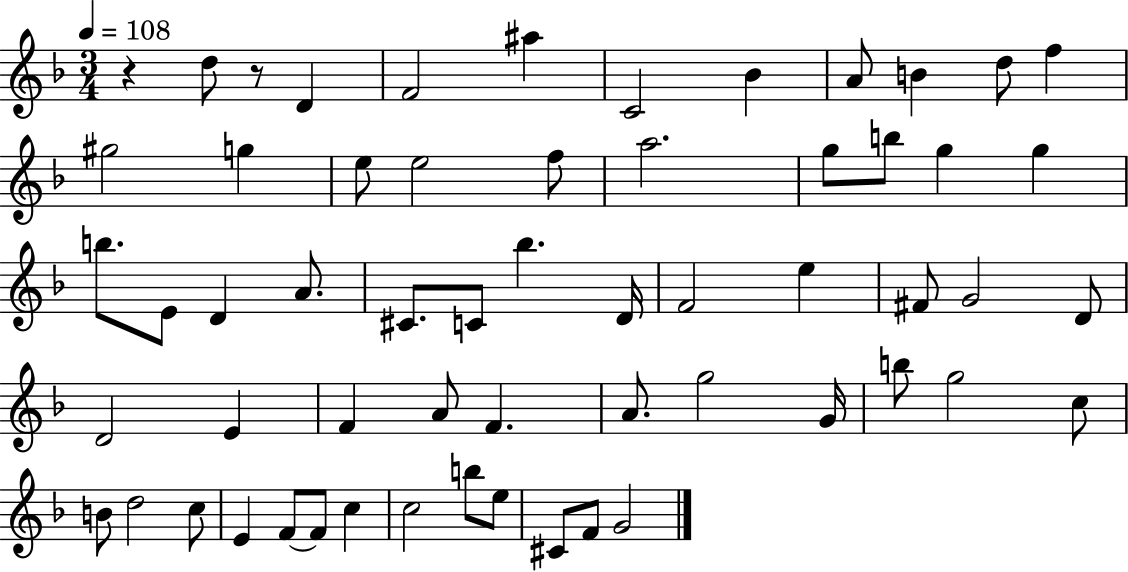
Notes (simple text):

R/q D5/e R/e D4/q F4/h A#5/q C4/h Bb4/q A4/e B4/q D5/e F5/q G#5/h G5/q E5/e E5/h F5/e A5/h. G5/e B5/e G5/q G5/q B5/e. E4/e D4/q A4/e. C#4/e. C4/e Bb5/q. D4/s F4/h E5/q F#4/e G4/h D4/e D4/h E4/q F4/q A4/e F4/q. A4/e. G5/h G4/s B5/e G5/h C5/e B4/e D5/h C5/e E4/q F4/e F4/e C5/q C5/h B5/e E5/e C#4/e F4/e G4/h